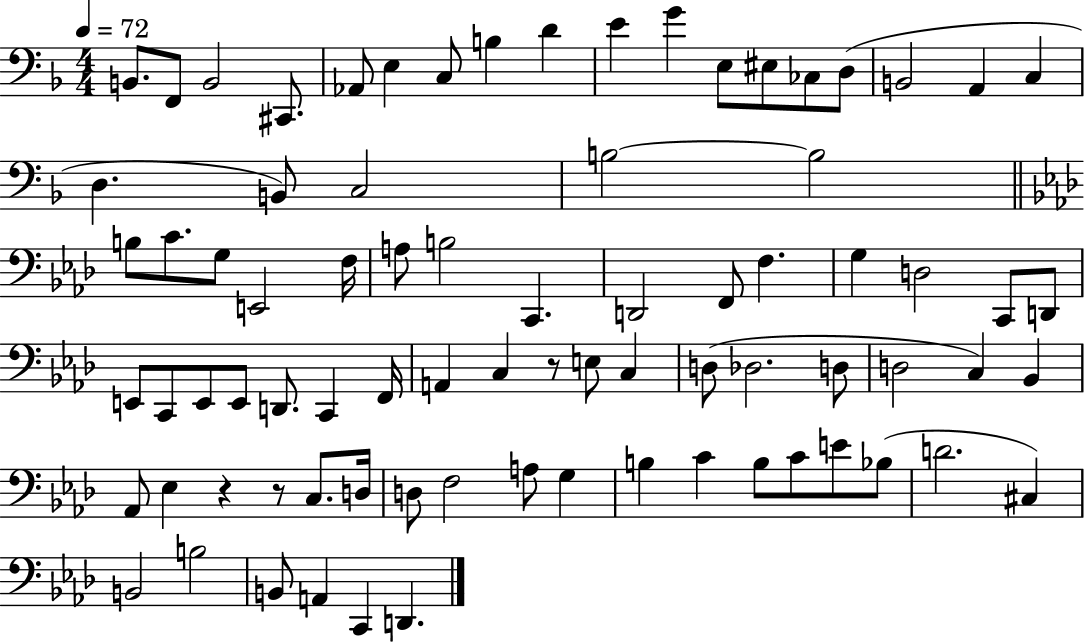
X:1
T:
M:4/4
L:1/8
Q:1/4=72
K:F clef=bass
=B,,3/2 F,, =B,,4 ^C,,3/2 | _A,, E,2 C, =B,2 D2 | E2 G2 E, ^E, _C, (D, | =B,,4 A,,2 C,2 |
D,3 =B,,) C,4 | =B,4- =B,4 ||
K:Ab clef=bass
=B, C3/2 G, =E,,4 F,/2 | =A, =B,4 C,,3 | =D,,4 F,, F,3 | G,2 =D,4 C,, =D,, |
=E,, C,, =E,, =E,, =D,,3/2 C,,2 F,,/2 | =A,,2 C,2 z =E, C,2 | (=D, _D,6 =D, | =D,4 C,2) B,,2 |
A,, E,2 z2 z C,3/2 =D,/2 | =D, F,4 =A, G,2 | =B,2 C2 =B, C =E (_B, | =D6 ^C,2) |
=B,,4 =B,4 | =B,, =A,,2 C,,2 =D,,3 |]